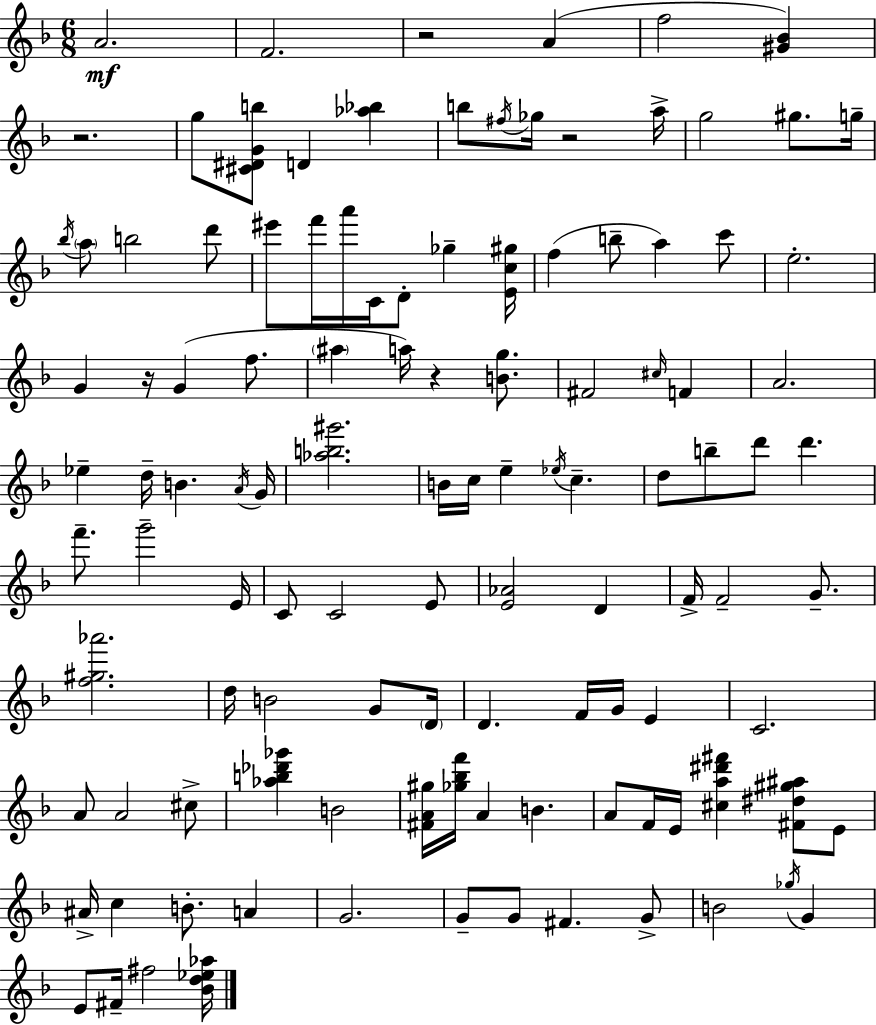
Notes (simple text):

A4/h. F4/h. R/h A4/q F5/h [G#4,Bb4]/q R/h. G5/e [C#4,D#4,G4,B5]/e D4/q [Ab5,Bb5]/q B5/e {F#5/s} Gb5/s R/h A5/s G5/h G#5/e. G5/s {Bb5/s} A5/e B5/h D6/e E#6/e F6/s A6/s C4/s D4/e Gb5/q [E4,C5,G#5]/s F5/q B5/e A5/q C6/e E5/h. G4/q R/s G4/q F5/e. A#5/q A5/s R/q [B4,G5]/e. F#4/h {C#5/s} F4/q A4/h. Eb5/q D5/s B4/q. {A4/s} G4/s [Ab5,B5,G#6]/h. B4/s C5/s E5/q {Eb5/s} C5/q. D5/e B5/e D6/e D6/q. F6/e. G6/h E4/s C4/e C4/h E4/e [E4,Ab4]/h D4/q F4/s F4/h G4/e. [F5,G#5,Ab6]/h. D5/s B4/h G4/e D4/s D4/q. F4/s G4/s E4/q C4/h. A4/e A4/h C#5/e [Ab5,B5,Db6,Gb6]/q B4/h [F#4,A4,G#5]/s [Gb5,Bb5,F6]/s A4/q B4/q. A4/e F4/s E4/s [C#5,A5,D#6,F#6]/q [F#4,D#5,G#5,A#5]/e E4/e A#4/s C5/q B4/e. A4/q G4/h. G4/e G4/e F#4/q. G4/e B4/h {Gb5/s} G4/q E4/e F#4/s F#5/h [Bb4,D5,Eb5,Ab5]/s